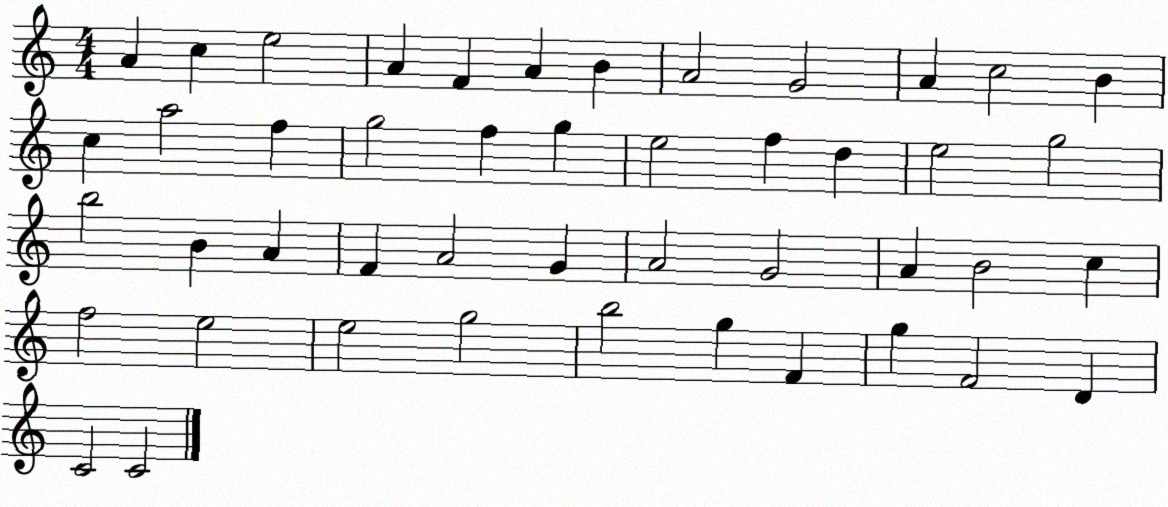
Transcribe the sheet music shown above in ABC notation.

X:1
T:
M:4/4
L:1/8
K:C
A2 c2 e4 | A2 F2 A2 B2 | A4 G4 | A2 c4 B2 |
c2 a4 f2 | g4 f2 g2 | e4 f2 d2 | e4 g4 |
b4 B2 A2 | F2 A4 G2 | A4 G4 | A2 B4 c2 |
f4 e4 | e4 g4 | b4 g2 F2 | g2 F4 D2 |
C4 C4 |]